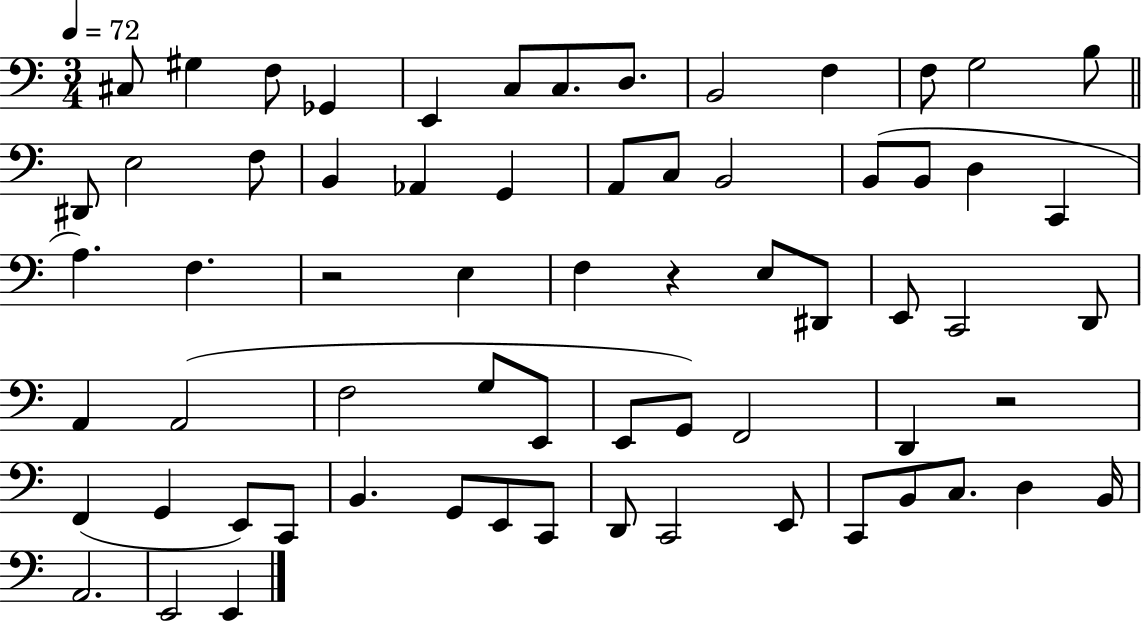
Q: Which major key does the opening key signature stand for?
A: C major